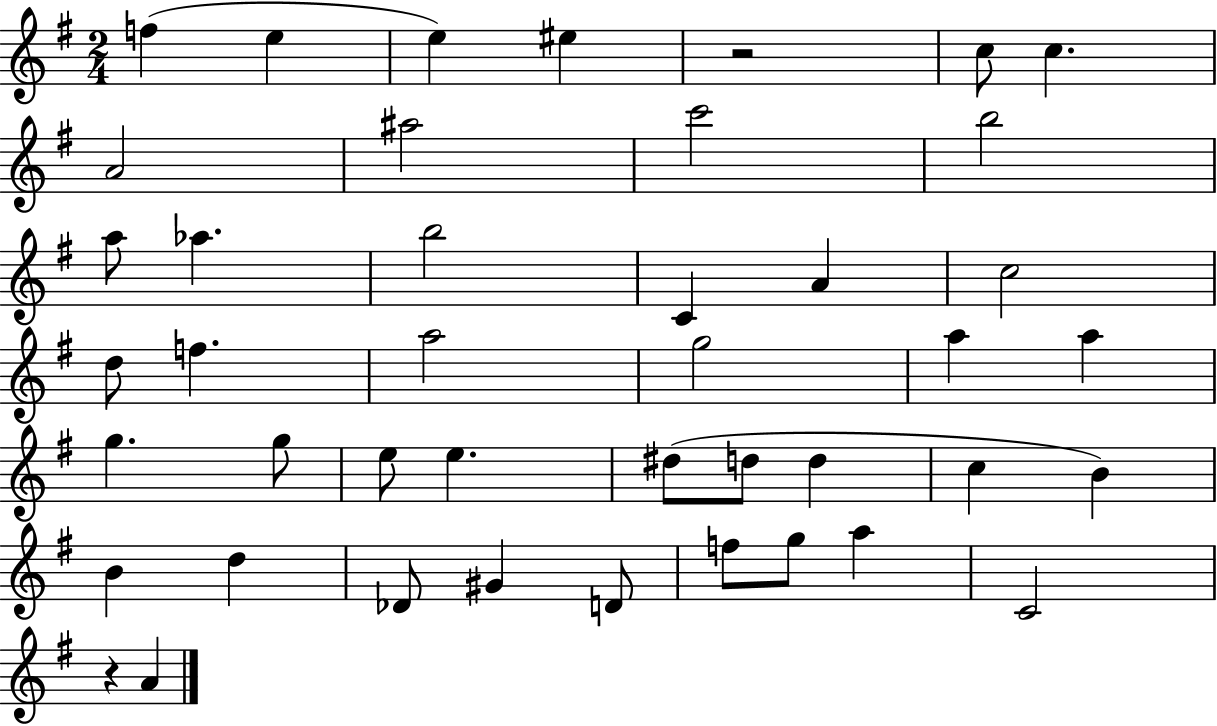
X:1
T:
M:2/4
L:1/8
K:G
(=f2 e2 | e2) ^e2 | z4 | c c3 |
A4 | ^a4 | c'4 | b4 |
a _a3 | b4 | C2 A2 | c4 |
d =f3 | a4 | g4 | a2 a2 |
g3 g | e e3 | (^d =d =d2 | c2 B2) |
B2 d2 | _D ^G2 =D | =f g a2 | C4 |
z2 A2 |]